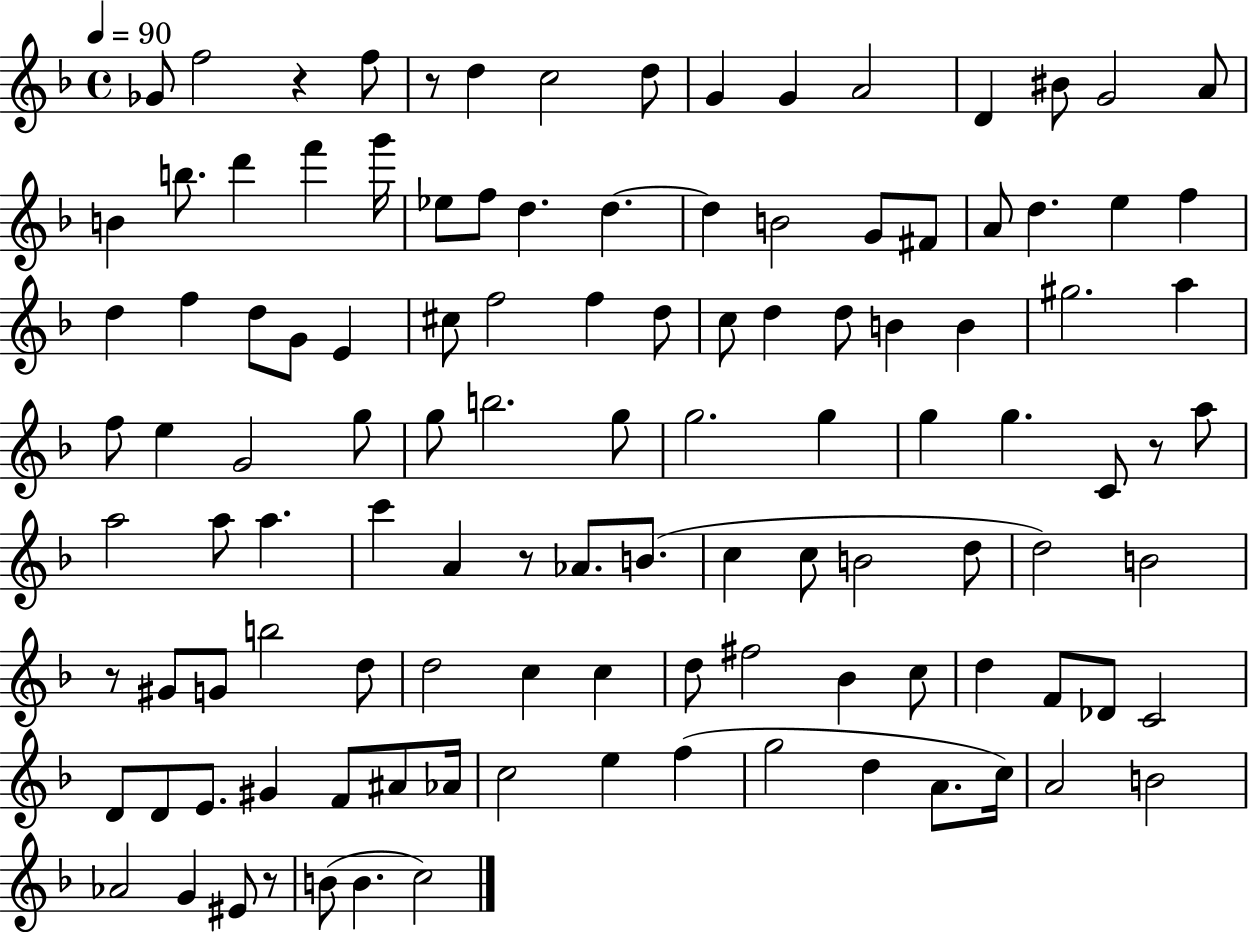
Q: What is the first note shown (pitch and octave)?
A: Gb4